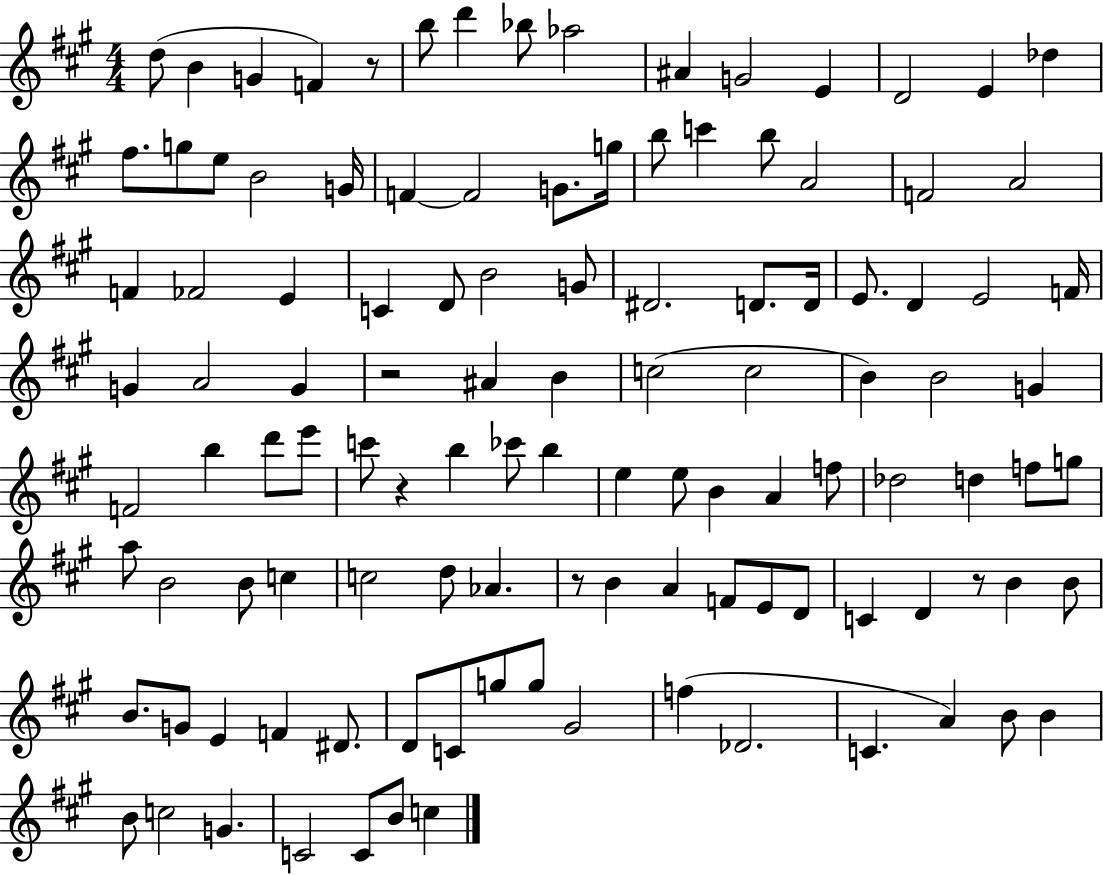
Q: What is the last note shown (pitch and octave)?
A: C5